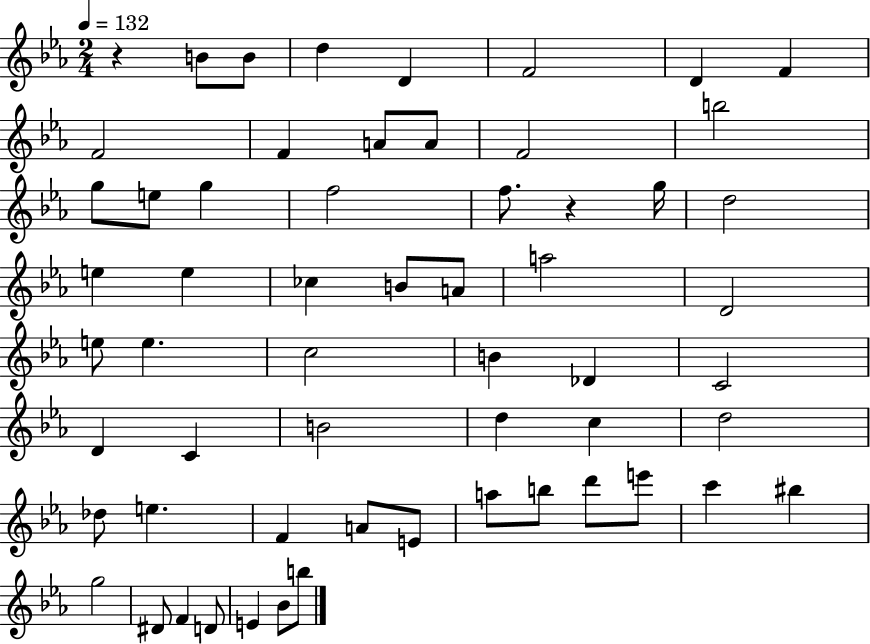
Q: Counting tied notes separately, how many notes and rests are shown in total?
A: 59